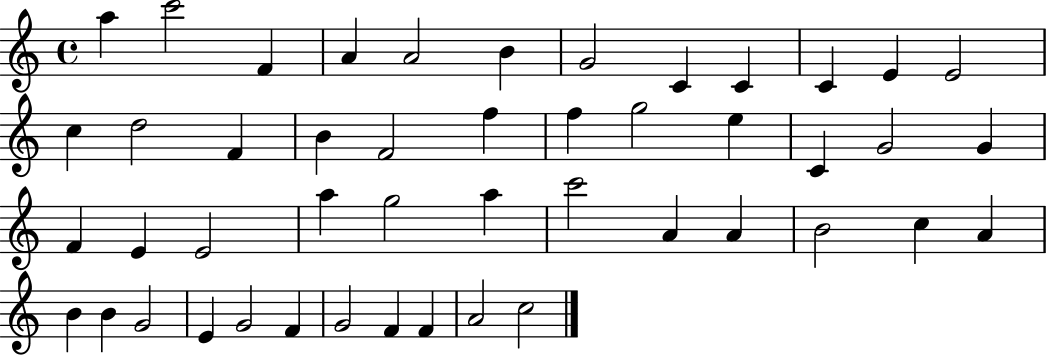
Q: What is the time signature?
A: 4/4